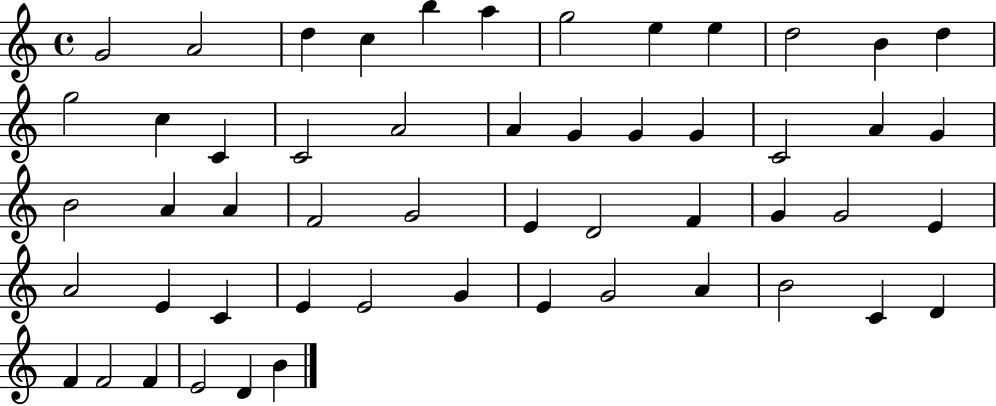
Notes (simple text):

G4/h A4/h D5/q C5/q B5/q A5/q G5/h E5/q E5/q D5/h B4/q D5/q G5/h C5/q C4/q C4/h A4/h A4/q G4/q G4/q G4/q C4/h A4/q G4/q B4/h A4/q A4/q F4/h G4/h E4/q D4/h F4/q G4/q G4/h E4/q A4/h E4/q C4/q E4/q E4/h G4/q E4/q G4/h A4/q B4/h C4/q D4/q F4/q F4/h F4/q E4/h D4/q B4/q